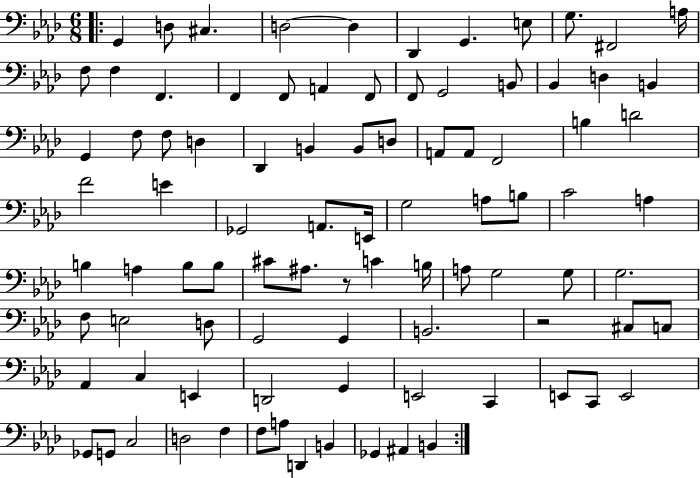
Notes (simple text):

G2/q D3/e C#3/q. D3/h D3/q Db2/q G2/q. E3/e G3/e. F#2/h A3/s F3/e F3/q F2/q. F2/q F2/e A2/q F2/e F2/e G2/h B2/e Bb2/q D3/q B2/q G2/q F3/e F3/e D3/q Db2/q B2/q B2/e D3/e A2/e A2/e F2/h B3/q D4/h F4/h E4/q Gb2/h A2/e. E2/s G3/h A3/e B3/e C4/h A3/q B3/q A3/q B3/e B3/e C#4/e A#3/e. R/e C4/q B3/s A3/e G3/h G3/e G3/h. F3/e E3/h D3/e G2/h G2/q B2/h. R/h C#3/e C3/e Ab2/q C3/q E2/q D2/h G2/q E2/h C2/q E2/e C2/e E2/h Gb2/e G2/e C3/h D3/h F3/q F3/e A3/e D2/q B2/q Gb2/q A#2/q B2/q